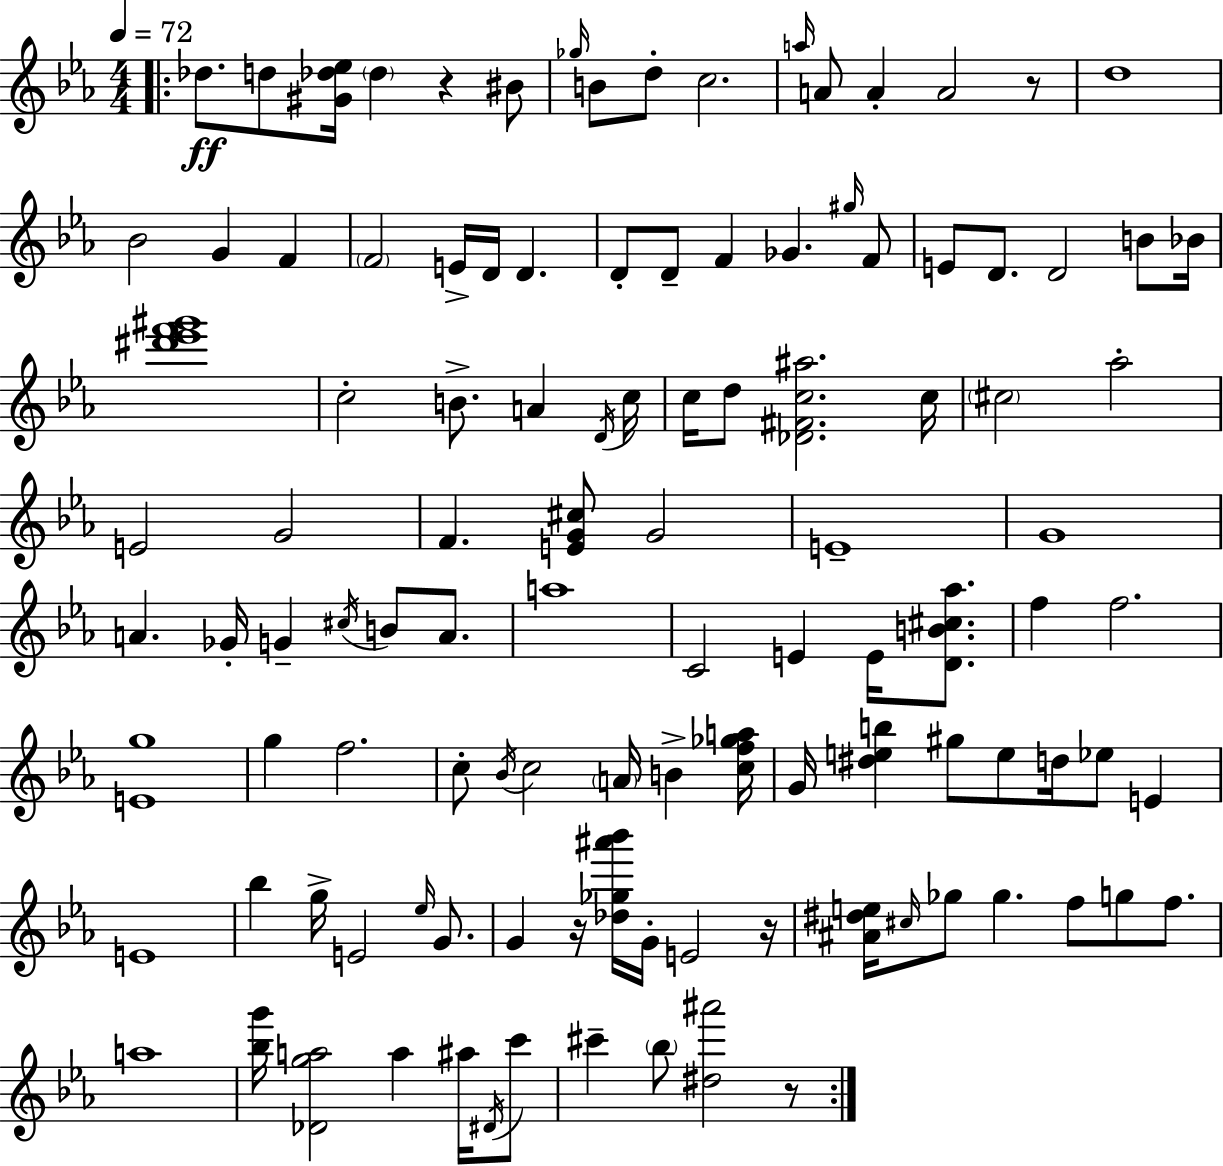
Db5/e. D5/e [G#4,Db5,Eb5]/s Db5/q R/q B#4/e {Gb5/s} B4/e D5/e C5/h. {A5/s} A4/e A4/q A4/h R/e D5/w Bb4/h G4/q F4/q F4/h E4/s D4/s D4/q. D4/e D4/e F4/q Gb4/q. {G#5/s} F4/e E4/e D4/e. D4/h B4/e Bb4/s [D#6,Eb6,F6,G#6]/w C5/h B4/e. A4/q {D4/s} C5/s C5/s D5/e [Db4,F#4,C5,A#5]/h. C5/s C#5/h Ab5/h E4/h G4/h F4/q. [E4,G4,C#5]/e G4/h E4/w G4/w A4/q. Gb4/s G4/q {C#5/s} B4/e A4/e. A5/w C4/h E4/q E4/s [D4,B4,C#5,Ab5]/e. F5/q F5/h. [E4,G5]/w G5/q F5/h. C5/e {Bb4/s} C5/h A4/s B4/q [C5,F5,Gb5,A5]/s G4/s [D#5,E5,B5]/q G#5/e E5/e D5/s Eb5/e E4/q E4/w Bb5/q G5/s E4/h {Eb5/s} G4/e. G4/q R/s [Db5,Gb5,A#6,Bb6]/s G4/s E4/h R/s [A#4,D#5,E5]/s {C#5/s} Gb5/e Gb5/q. F5/e G5/e F5/e. A5/w [Bb5,G6]/s [Db4,G5,A5]/h A5/q A#5/s {D#4/s} C6/e C#6/q Bb5/e [D#5,A#6]/h R/e